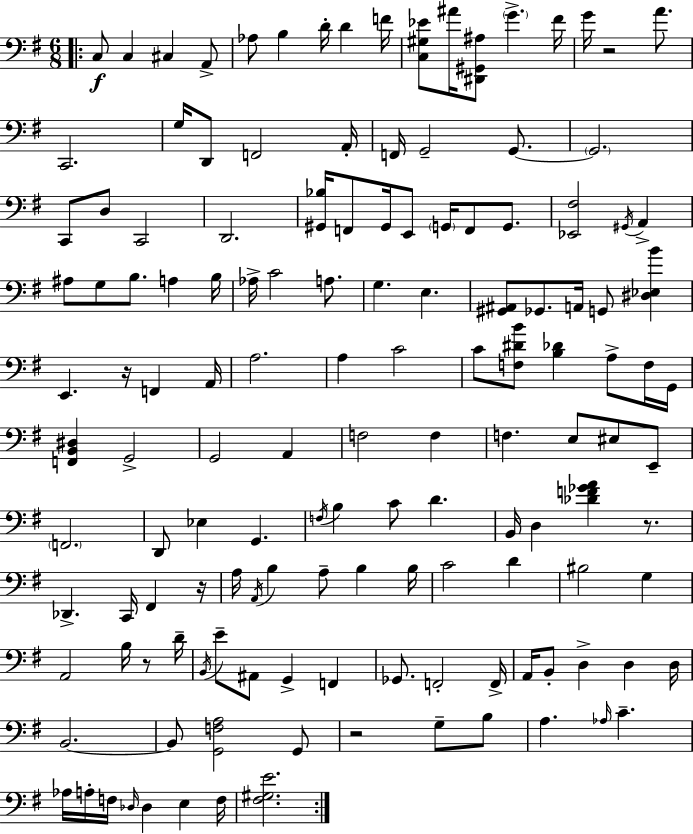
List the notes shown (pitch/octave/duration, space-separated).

C3/e C3/q C#3/q A2/e Ab3/e B3/q D4/s D4/q F4/s [C3,G#3,Eb4]/e A#4/s [D#2,G#2,A#3]/e G4/q. F#4/s G4/s R/h A4/e. C2/h. G3/s D2/e F2/h A2/s F2/s G2/h G2/e. G2/h. C2/e D3/e C2/h D2/h. [G#2,Bb3]/s F2/e G#2/s E2/e G2/s F2/e G2/e. [Eb2,F#3]/h {G#2/s} A2/q A#3/e G3/e B3/e. A3/q B3/s Ab3/s C4/h A3/e. G3/q. E3/q. [G#2,A#2]/e Gb2/e. A2/s G2/e [D#3,Eb3,B4]/q E2/q. R/s F2/q A2/s A3/h. A3/q C4/h C4/e [F3,D#4,B4]/e [B3,Db4]/q A3/e F3/s G2/s [F2,B2,D#3]/q G2/h G2/h A2/q F3/h F3/q F3/q. E3/e E#3/e E2/e F2/h. D2/e Eb3/q G2/q. {F3/s} B3/q C4/e D4/q. B2/s D3/q [Db4,F4,Gb4,A4]/q R/e. Db2/q. C2/s F#2/q R/s A3/s {A2/s} B3/q A3/e B3/q B3/s C4/h D4/q B#3/h G3/q A2/h B3/s R/e D4/s {B2/s} E4/e A#2/e G2/q F2/q Gb2/e. F2/h F2/s A2/s B2/e D3/q D3/q D3/s B2/h. B2/e [G2,F3,A3]/h G2/e R/h G3/e B3/e A3/q. {Ab3/s} C4/q. Ab3/s A3/s F3/s {Db3/s} Db3/q E3/q F3/s [F#3,G#3,E4]/h.